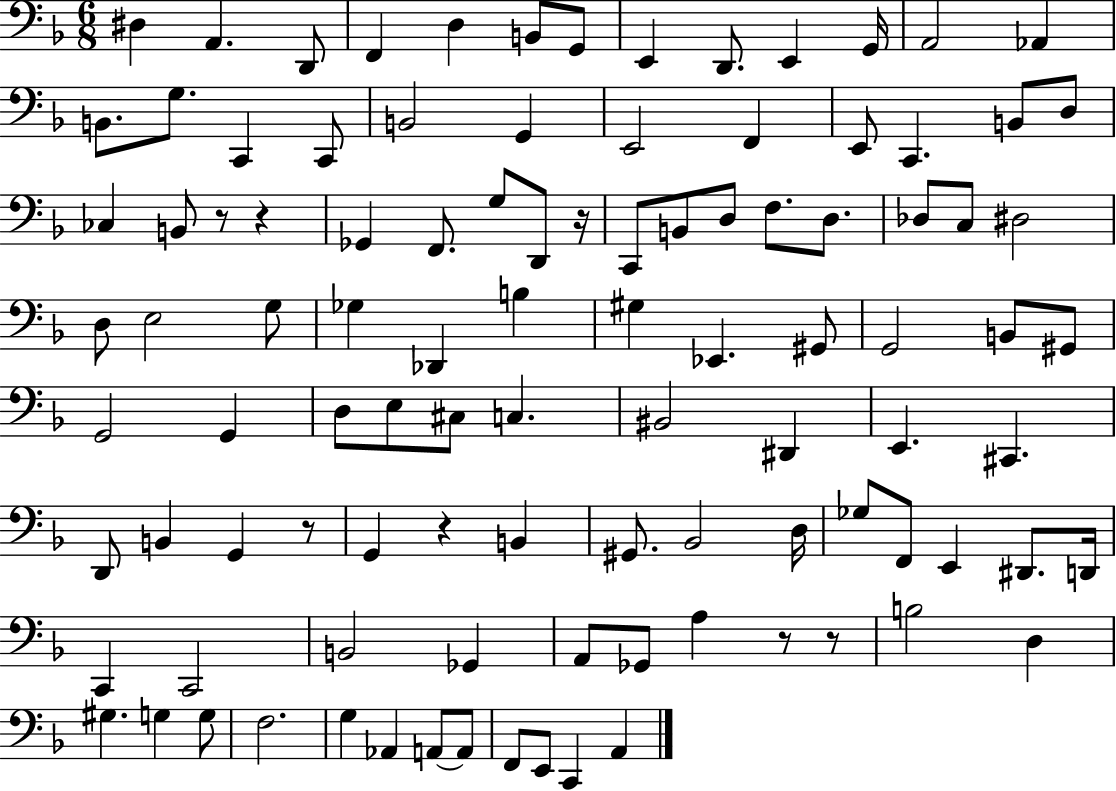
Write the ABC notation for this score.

X:1
T:
M:6/8
L:1/8
K:F clef=bass
^D,2 A,,3 =D,, | F,,2 D,2 =B,, G,, | E,,2 D,,3/2 E,,2 G,,/2 | A,,4 _A,,2 |
=B,,3/2 G,3/2 C,,2 C,, | =B,,4 G,,2 | E,,4 F,,2 | E,, C,,3 =B,, D, |
_C,2 =B,, z z2 | _G,,2 F,,3/2 =G, D,, z/2 | C,, =B,, D, F,3/2 D,3/2 | _D, C, ^D,4 |
D, E,4 G, | _G,2 _D,,2 =B,2 | ^G,2 _E,,3 ^G,, | G,,4 =B,, ^G,, |
G,,4 G,,2 | D, E, ^C, =C,3 | ^B,,4 ^D,,2 | E,,3 ^C,,3 |
D,, =B,,2 G,,2 z | G,,2 z2 =B,,2 | ^G,,3/2 B,,4 D,/2 | _G, F,, E,,2 ^D,,3/2 =D,,/2 |
C,,2 C,,4 | =B,,4 _G,,2 | A,, _G,, A,2 z z | =B,4 D,2 |
^G,3 =G,2 =G, | F,6 | G,2 _A,,2 =A,,- =A,, | F,, E,, C,,2 A,,2 |]